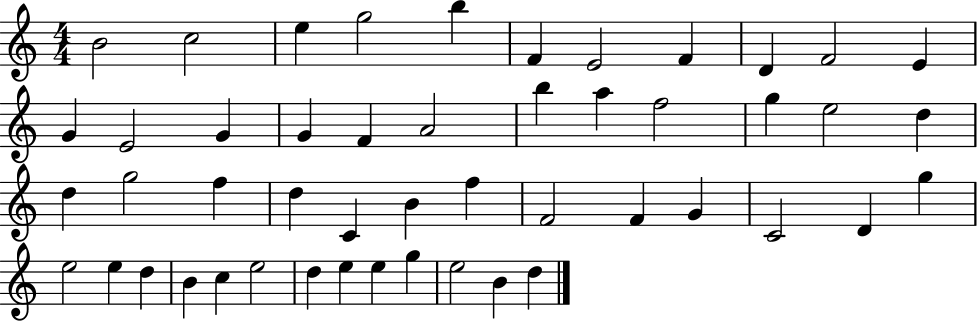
X:1
T:
M:4/4
L:1/8
K:C
B4 c4 | e2 g4 b2 | F2 E4 F2 | D2 F4 E2 |
G2 E4 G2 | G2 F2 A4 | b2 a2 f4 | g2 e4 d2 |
d2 g4 f2 | d2 C2 B2 f2 | F4 F2 G2 | C4 D2 g2 |
e4 e2 d2 | B2 c2 e4 | d2 e2 e2 g2 | e4 B2 d2 |]